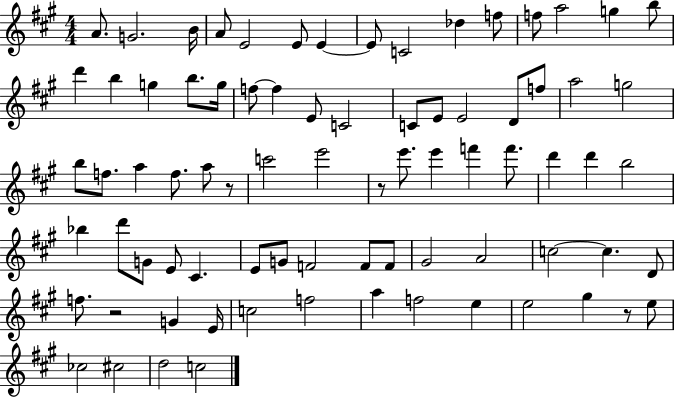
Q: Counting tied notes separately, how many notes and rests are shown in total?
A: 79